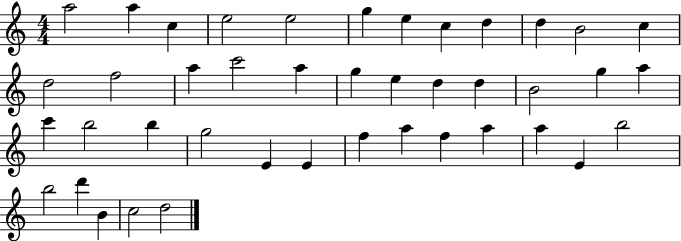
{
  \clef treble
  \numericTimeSignature
  \time 4/4
  \key c \major
  a''2 a''4 c''4 | e''2 e''2 | g''4 e''4 c''4 d''4 | d''4 b'2 c''4 | \break d''2 f''2 | a''4 c'''2 a''4 | g''4 e''4 d''4 d''4 | b'2 g''4 a''4 | \break c'''4 b''2 b''4 | g''2 e'4 e'4 | f''4 a''4 f''4 a''4 | a''4 e'4 b''2 | \break b''2 d'''4 b'4 | c''2 d''2 | \bar "|."
}